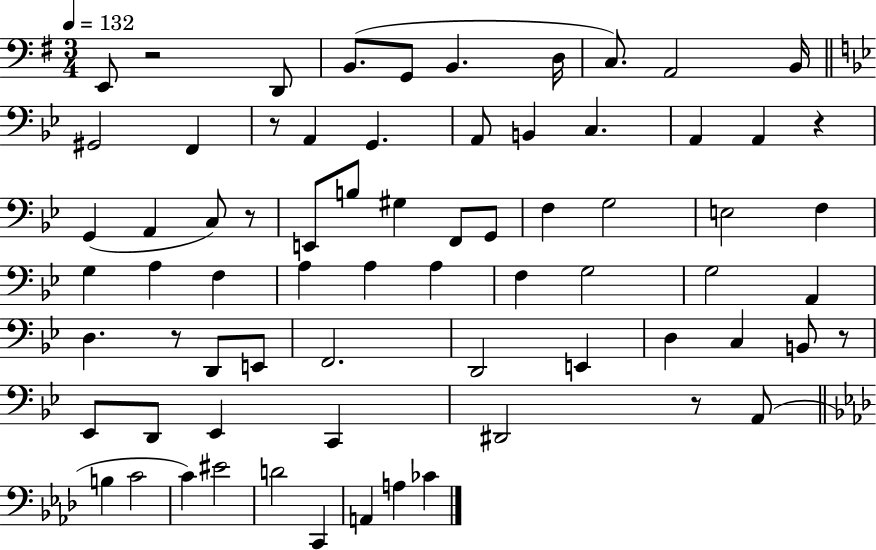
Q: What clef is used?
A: bass